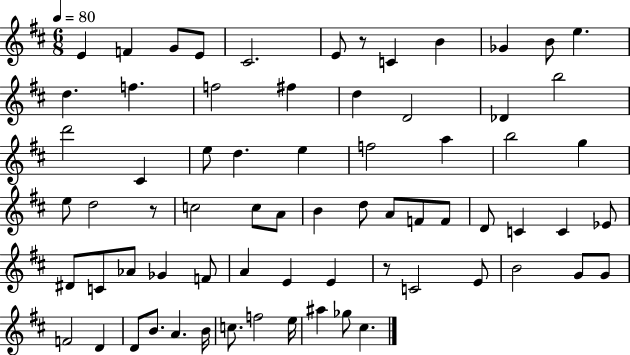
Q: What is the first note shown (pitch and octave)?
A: E4